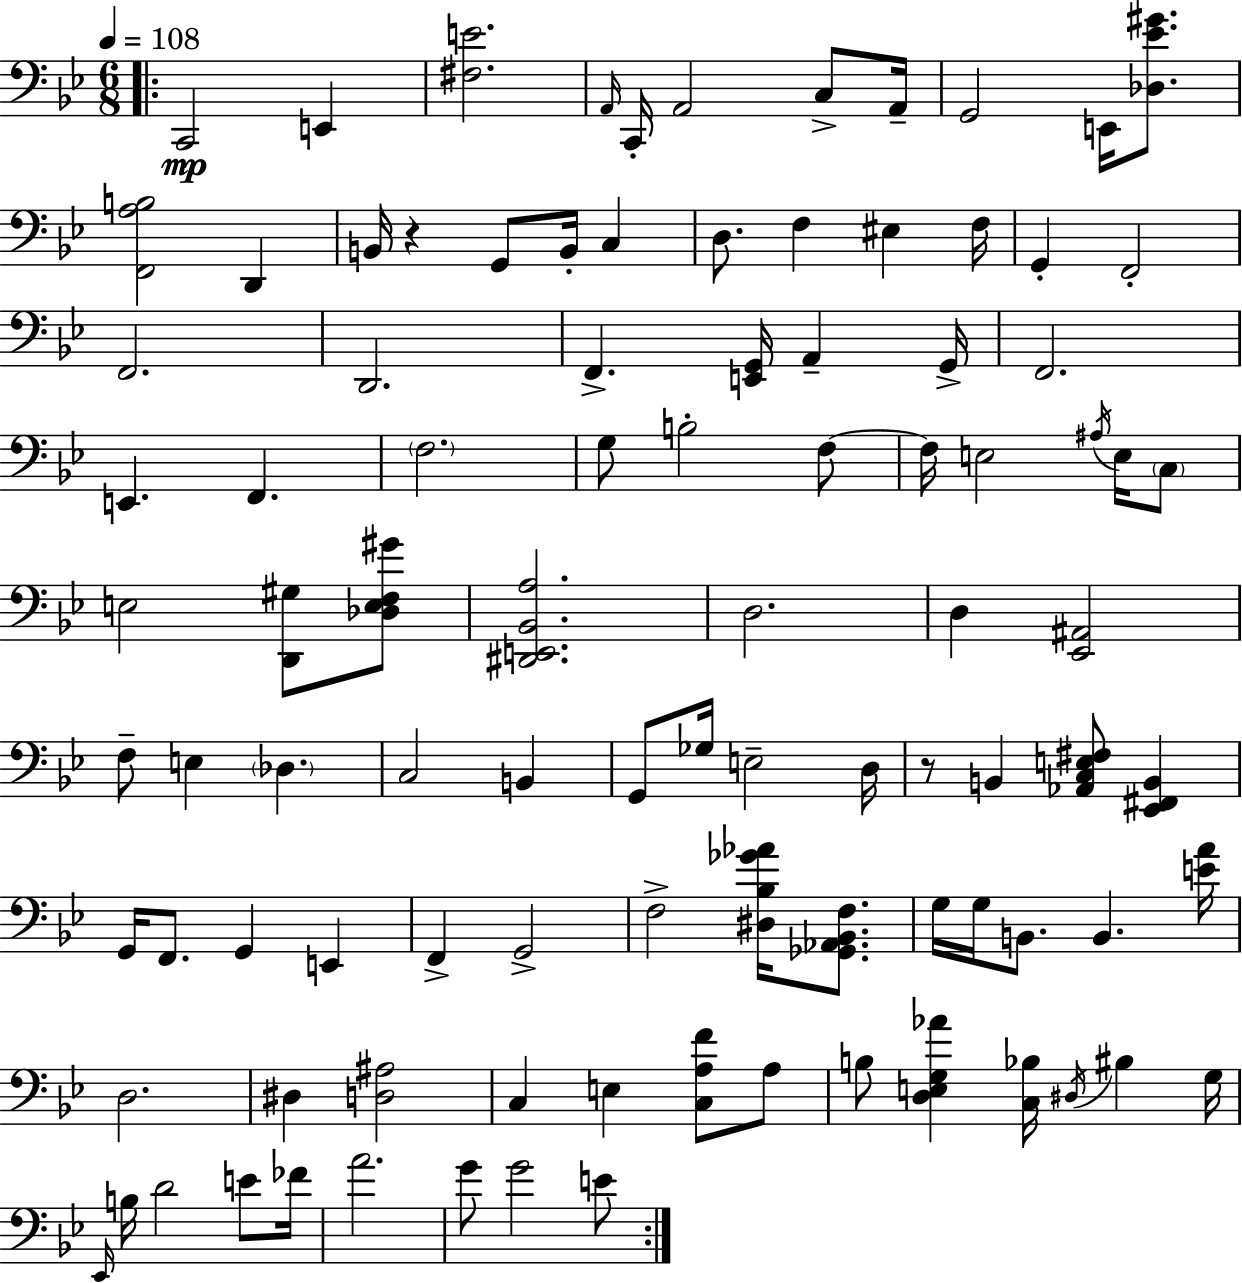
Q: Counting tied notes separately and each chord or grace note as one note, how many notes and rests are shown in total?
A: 98